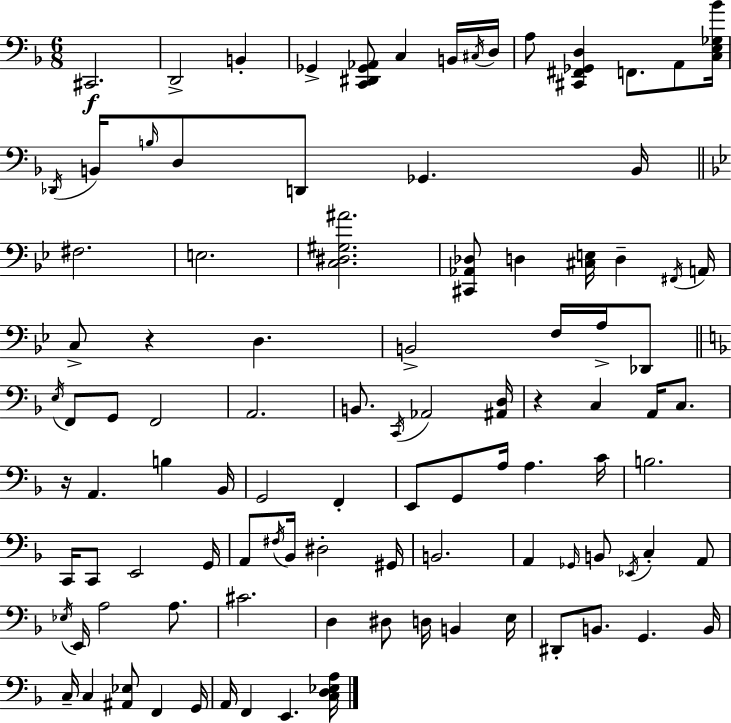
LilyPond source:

{
  \clef bass
  \numericTimeSignature
  \time 6/8
  \key f \major
  cis,2.\f | d,2-> b,4-. | ges,4-> <c, dis, ges, aes,>8 c4 b,16 \acciaccatura { cis16 } d16 | a8 <cis, fis, ges, d>4 f,8. a,8 <c e ges bes'>16 | \break \acciaccatura { des,16 } b,16 \grace { b16 } d8 d,8 ges,4. b,16 | \bar "||" \break \key bes \major fis2. | e2. | <c dis gis ais'>2. | <cis, aes, des>8 d4 <cis e>16 d4-- \acciaccatura { fis,16 } a,16 | \break c8-> r4 d4. | b,2-> f16 a16-> des,8 | \bar "||" \break \key d \minor \acciaccatura { e16 } f,8 g,8 f,2 | a,2. | b,8. \acciaccatura { c,16 } aes,2 <ais, d>16 | r4 c4 a,16 c8. | \break r16 a,4. b4 bes,16 | g,2 f,4-. | e,8 g,8 a16 a4. c'16 | b2. | \break c,16 c,8 e,2 g,16 | a,8 \acciaccatura { fis16 } bes,16 dis2-. gis,16 | b,2. | a,4 \grace { ges,16 } b,8 \acciaccatura { ees,16 } c4-. a,8 | \break \acciaccatura { ees16 } e,16 a2 a8. | cis'2. | d4 dis8 d16 b,4 e16 | dis,8-. b,8. g,4. b,16 | \break c16-- c4 <ais, ees>8 f,4 g,16 | a,16 f,4 e,4. <c d ees a>16 | \bar "|."
}